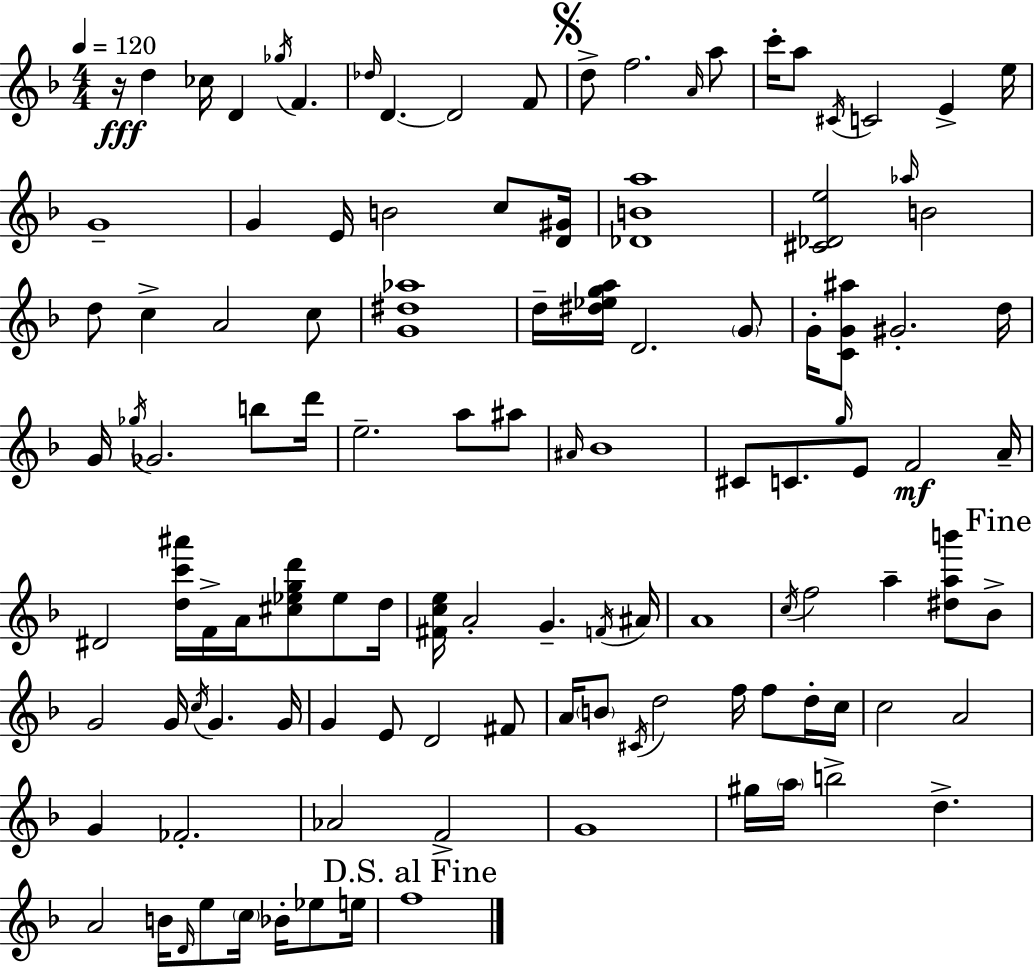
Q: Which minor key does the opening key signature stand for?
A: D minor